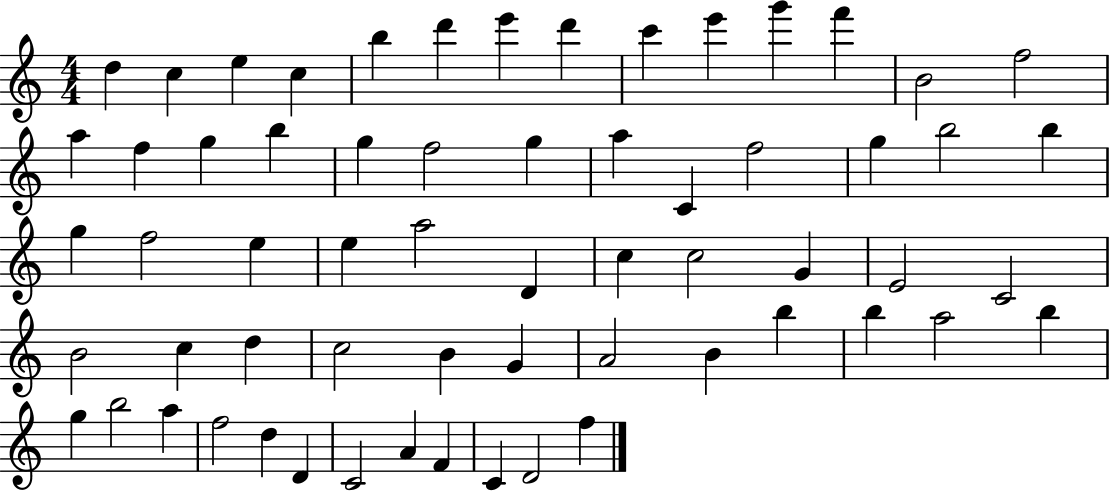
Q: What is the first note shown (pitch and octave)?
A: D5